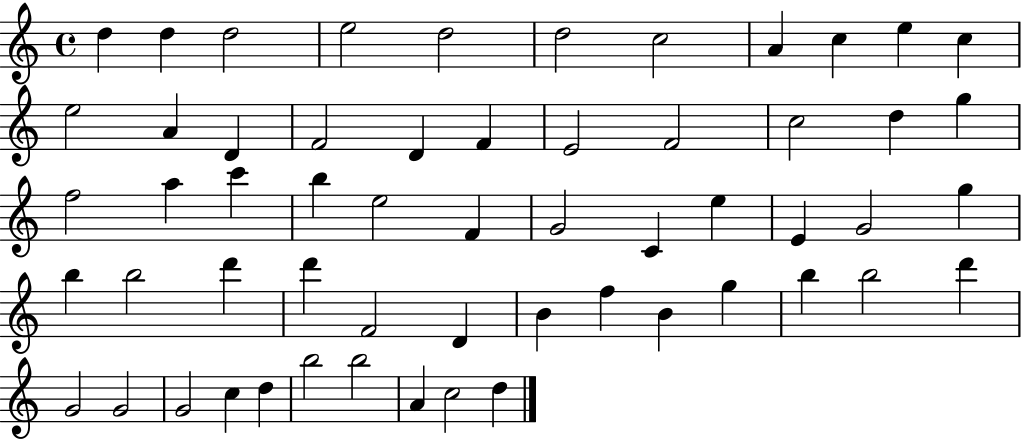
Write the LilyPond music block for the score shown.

{
  \clef treble
  \time 4/4
  \defaultTimeSignature
  \key c \major
  d''4 d''4 d''2 | e''2 d''2 | d''2 c''2 | a'4 c''4 e''4 c''4 | \break e''2 a'4 d'4 | f'2 d'4 f'4 | e'2 f'2 | c''2 d''4 g''4 | \break f''2 a''4 c'''4 | b''4 e''2 f'4 | g'2 c'4 e''4 | e'4 g'2 g''4 | \break b''4 b''2 d'''4 | d'''4 f'2 d'4 | b'4 f''4 b'4 g''4 | b''4 b''2 d'''4 | \break g'2 g'2 | g'2 c''4 d''4 | b''2 b''2 | a'4 c''2 d''4 | \break \bar "|."
}